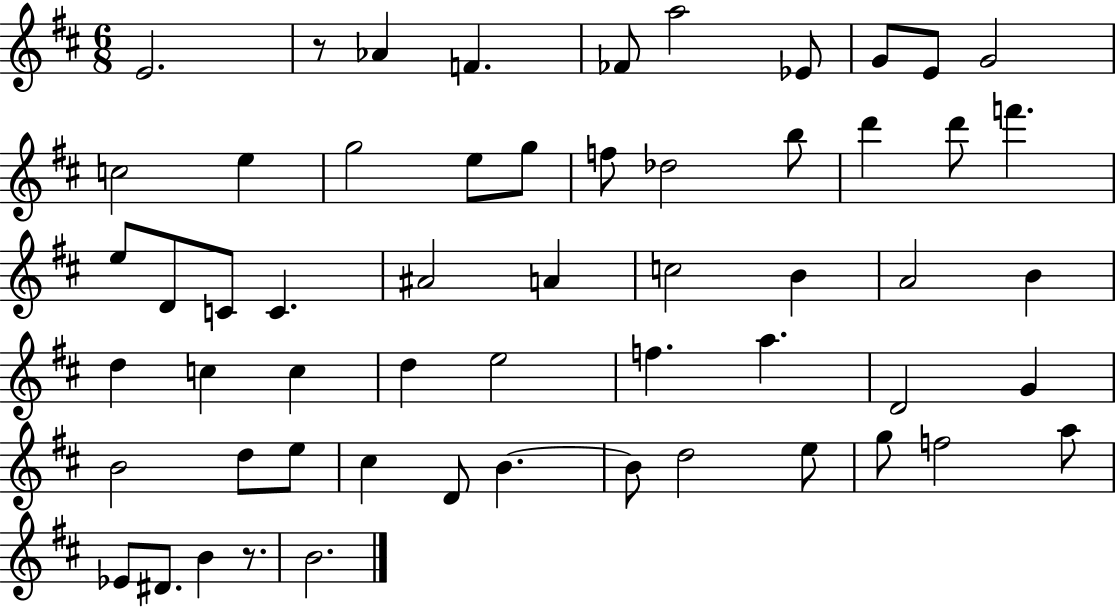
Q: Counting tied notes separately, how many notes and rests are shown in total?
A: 57